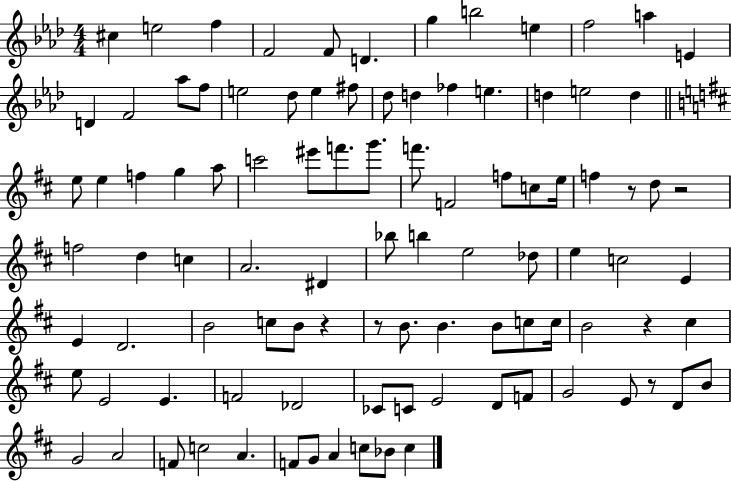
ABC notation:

X:1
T:
M:4/4
L:1/8
K:Ab
^c2 =e4 f2 | F4 F =D3 | g2 =b4 =e2 | f4 =a2 =E2 |
=D2 F4 a f | =e4 d =e2 ^f | d =d2 _f2 =e3 | =d2 =e4 =d2 ||
K:Bm
e e2 =f2 g2 a | =c'4 ^e' =f'3/2 g'3/2 | =f'3/2 =F4 =f =c e/2 | =f2 z d z4 |
=f4 d2 =c2 | A6 ^D2 | _b =b2 e4 _d | e2 =c4 E2 |
E2 D6 | B4 =c B z2 | z B3/2 B3 B =c =c/2 | B4 z2 c2 |
e E4 E3 | =F4 _D4 | _C =C E4 D =F | G4 E z D B |
G4 A4 | =F =c4 A3 | =F G A2 =c _B =c2 |]